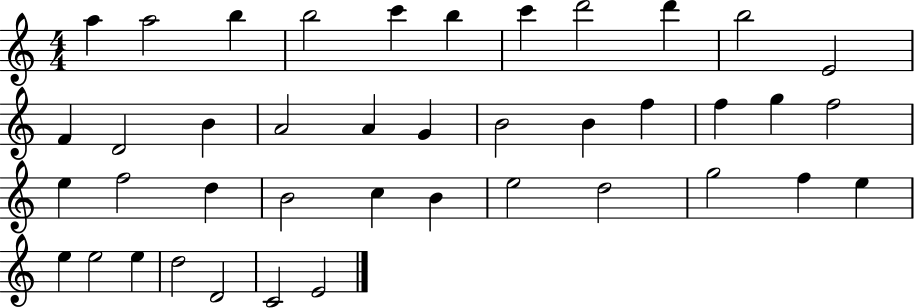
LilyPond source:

{
  \clef treble
  \numericTimeSignature
  \time 4/4
  \key c \major
  a''4 a''2 b''4 | b''2 c'''4 b''4 | c'''4 d'''2 d'''4 | b''2 e'2 | \break f'4 d'2 b'4 | a'2 a'4 g'4 | b'2 b'4 f''4 | f''4 g''4 f''2 | \break e''4 f''2 d''4 | b'2 c''4 b'4 | e''2 d''2 | g''2 f''4 e''4 | \break e''4 e''2 e''4 | d''2 d'2 | c'2 e'2 | \bar "|."
}